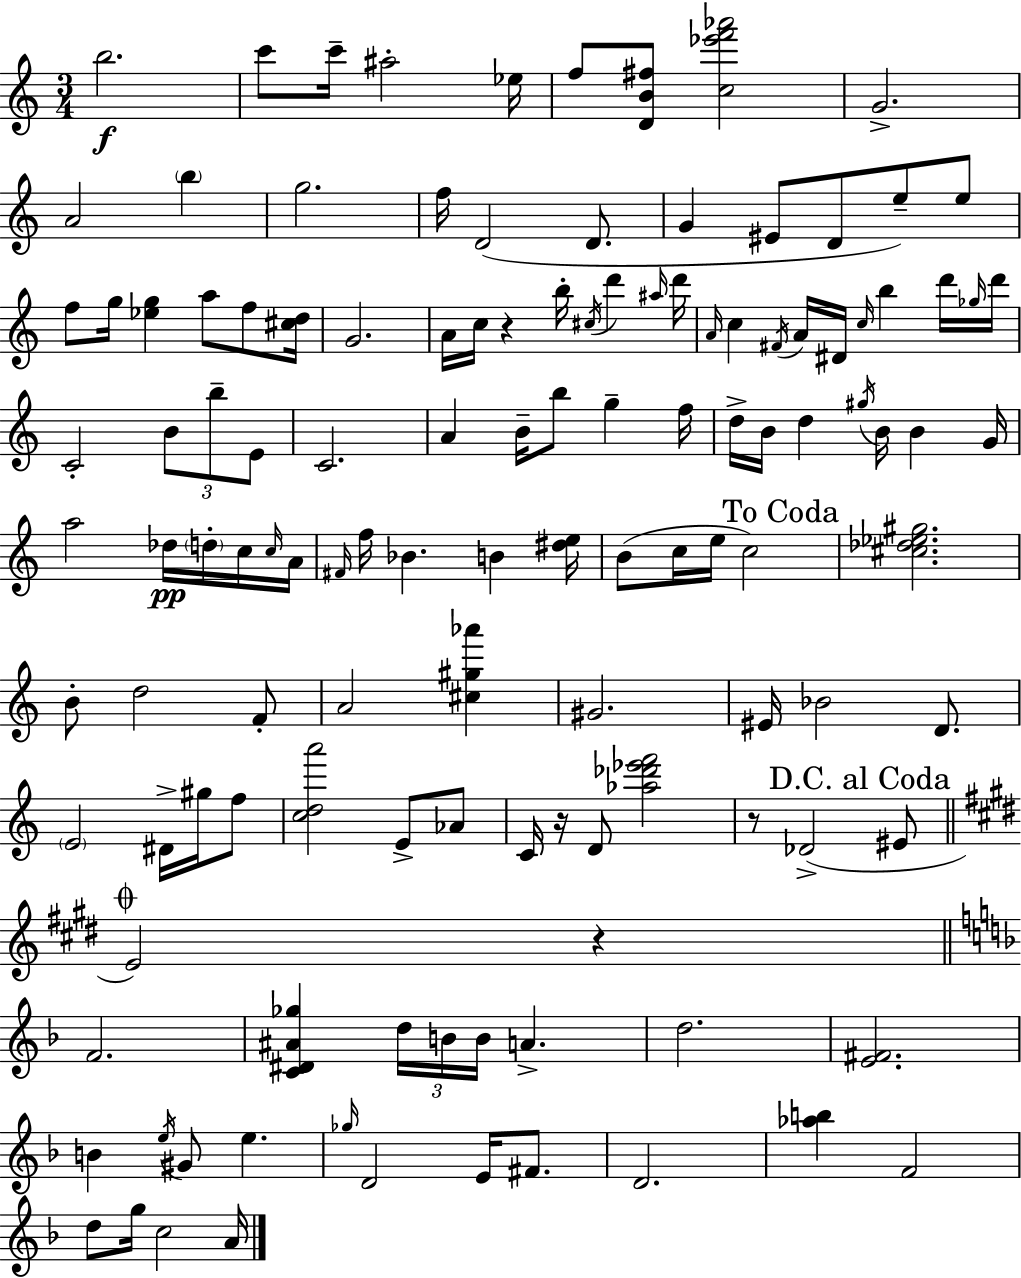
B5/h. C6/e C6/s A#5/h Eb5/s F5/e [D4,B4,F#5]/e [C5,Eb6,F6,Ab6]/h G4/h. A4/h B5/q G5/h. F5/s D4/h D4/e. G4/q E#4/e D4/e E5/e E5/e F5/e G5/s [Eb5,G5]/q A5/e F5/e [C#5,D5]/s G4/h. A4/s C5/s R/q B5/s {C#5/s} D6/q {A#5/s} D6/s {A4/s} C5/q {F#4/s} A4/s D#4/s {C5/s} B5/q D6/s {Gb5/s} D6/s C4/h 3(B4/e B5/e E4/e) C4/h. A4/q B4/s B5/e G5/q F5/s D5/s B4/s D5/q {G#5/s} B4/s B4/q G4/s A5/h Db5/s D5/s C5/s {C5/s} A4/s {F#4/s} F5/s Bb4/q. B4/q [D#5,E5]/s B4/e C5/s E5/s C5/h [C#5,Db5,Eb5,G#5]/h. B4/e D5/h F4/e A4/h [C#5,G#5,Ab6]/q G#4/h. E#4/s Bb4/h D4/e. E4/h D#4/s G#5/s F5/e [C5,D5,A6]/h E4/e Ab4/e C4/s R/s D4/e [Ab5,Db6,Eb6,F6]/h R/e Db4/h E#4/e E4/h R/q F4/h. [C4,D#4,A#4,Gb5]/q 3(D5/s B4/s B4/s) A4/q. D5/h. [E4,F#4]/h. B4/q {E5/s} G#4/e E5/q. {Gb5/s} D4/h E4/s F#4/e. D4/h. [Ab5,B5]/q F4/h D5/e G5/s C5/h A4/s